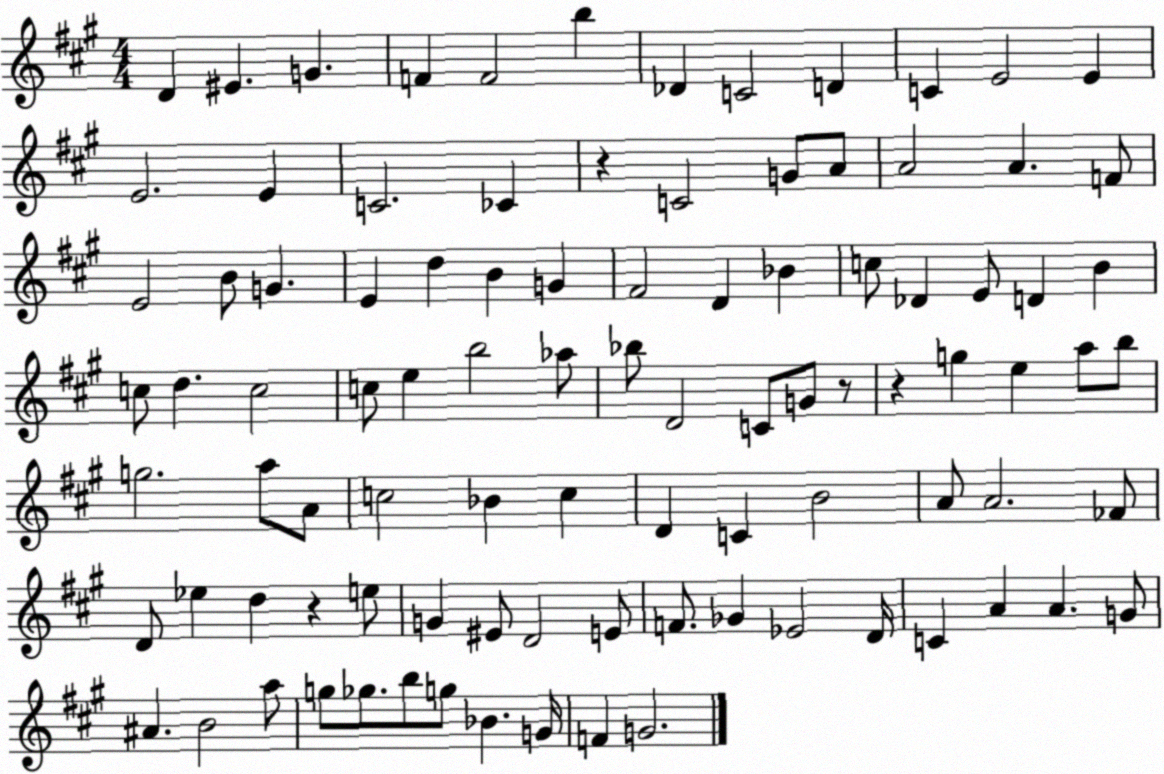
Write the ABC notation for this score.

X:1
T:
M:4/4
L:1/8
K:A
D2 ^E3 =G3 | =F2 =F4 b2 | _D2 =C4 =D2 | =C2 E4 E2 |
E6 E2 | =C6 _C2 | z2 =C4 =G A | A4 A3 =F |
E4 B =G3 | E2 d2 B2 =G2 | F4 D2 _B2 | =c _D2 E =D2 B2 |
=c d3 =c4 | =c e2 b4 _a | _b D4 =C =G z | z2 =g2 e2 a b |
=g6 a A | =c4 _B2 =c2 | D2 =C2 B4 | A A6 _F |
D _e2 d2 z2 =e | =G2 ^E D4 =E | =F3/2 _G2 _E4 D/2 | =C2 A2 A3 =G |
^A3 B4 =a | =g _g3/2 b =g _B3 =G/2 | =F2 =G6 |]